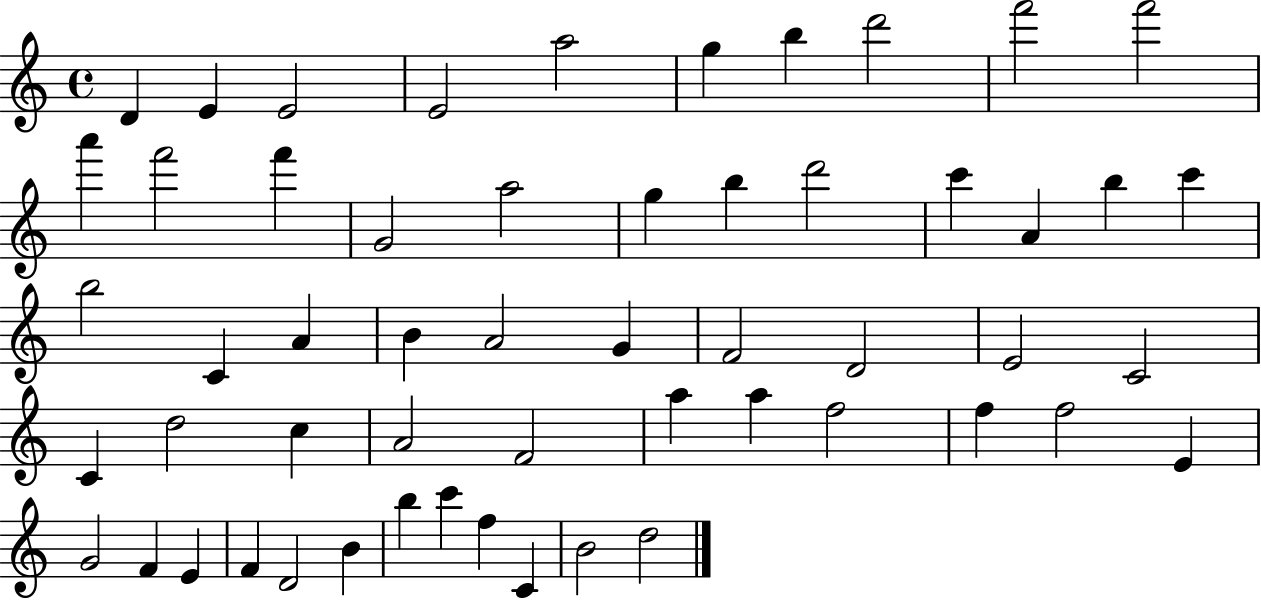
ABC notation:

X:1
T:
M:C
L:1/8
K:C
D2 E2 E4 | E4 a4 | g2 b2 d'4 | f'4 f'4 |
a'2 f'4 f'2 | G4 a4 | g2 b2 d'4 | c'2 A2 b2 c'2 |
b4 C2 A2 | B2 A4 G2 | F4 D4 | E4 C4 |
C2 d4 c2 | A4 F4 | a2 a2 f4 | f2 f4 E2 |
G4 F2 E2 | F2 D4 B2 | b2 c'2 f2 C2 | B4 d4 |]